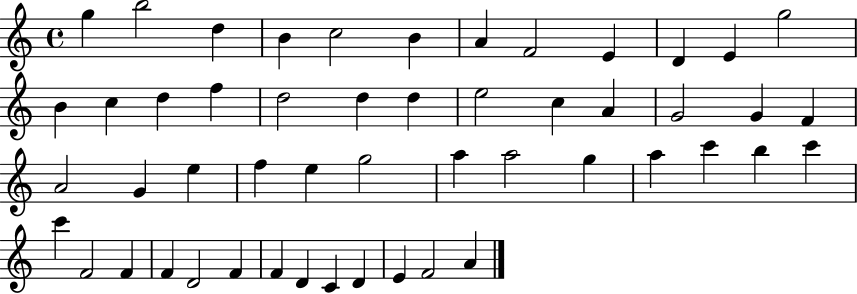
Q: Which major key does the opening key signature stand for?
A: C major